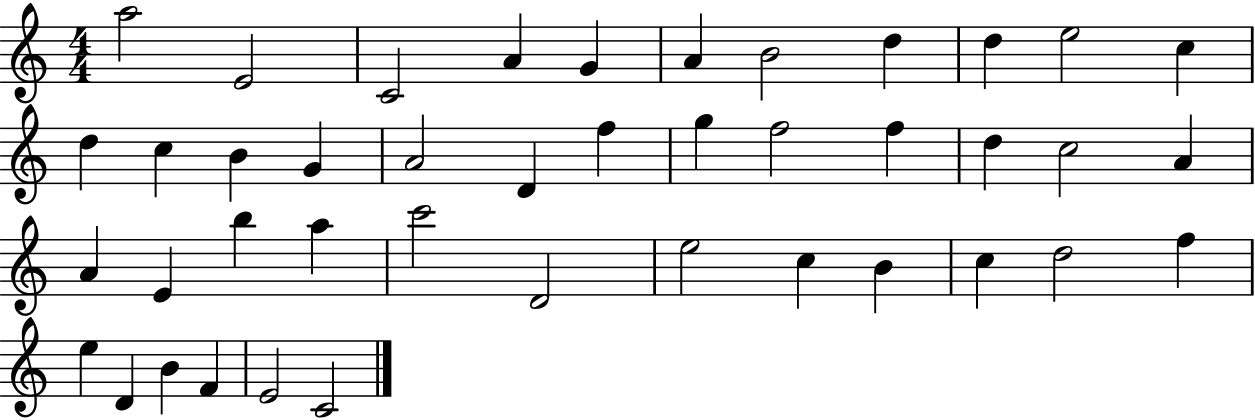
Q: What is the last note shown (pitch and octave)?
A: C4